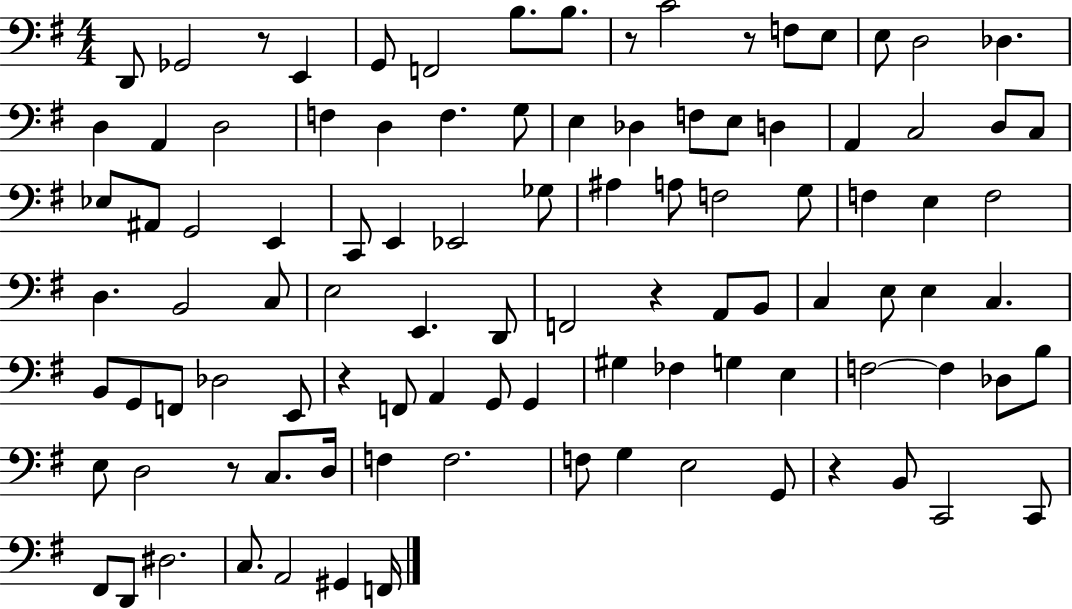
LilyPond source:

{
  \clef bass
  \numericTimeSignature
  \time 4/4
  \key g \major
  d,8 ges,2 r8 e,4 | g,8 f,2 b8. b8. | r8 c'2 r8 f8 e8 | e8 d2 des4. | \break d4 a,4 d2 | f4 d4 f4. g8 | e4 des4 f8 e8 d4 | a,4 c2 d8 c8 | \break ees8 ais,8 g,2 e,4 | c,8 e,4 ees,2 ges8 | ais4 a8 f2 g8 | f4 e4 f2 | \break d4. b,2 c8 | e2 e,4. d,8 | f,2 r4 a,8 b,8 | c4 e8 e4 c4. | \break b,8 g,8 f,8 des2 e,8 | r4 f,8 a,4 g,8 g,4 | gis4 fes4 g4 e4 | f2~ f4 des8 b8 | \break e8 d2 r8 c8. d16 | f4 f2. | f8 g4 e2 g,8 | r4 b,8 c,2 c,8 | \break fis,8 d,8 dis2. | c8. a,2 gis,4 f,16 | \bar "|."
}